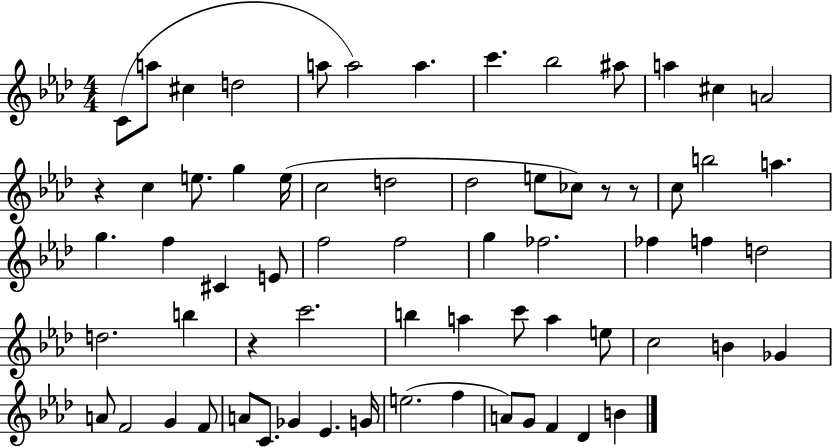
{
  \clef treble
  \numericTimeSignature
  \time 4/4
  \key aes \major
  c'8( a''8 cis''4 d''2 | a''8 a''2) a''4. | c'''4. bes''2 ais''8 | a''4 cis''4 a'2 | \break r4 c''4 e''8. g''4 e''16( | c''2 d''2 | des''2 e''8 ces''8) r8 r8 | c''8 b''2 a''4. | \break g''4. f''4 cis'4 e'8 | f''2 f''2 | g''4 fes''2. | fes''4 f''4 d''2 | \break d''2. b''4 | r4 c'''2. | b''4 a''4 c'''8 a''4 e''8 | c''2 b'4 ges'4 | \break a'8 f'2 g'4 f'8 | a'8 c'8. ges'4 ees'4. g'16 | e''2.( f''4 | a'8) g'8 f'4 des'4 b'4 | \break \bar "|."
}